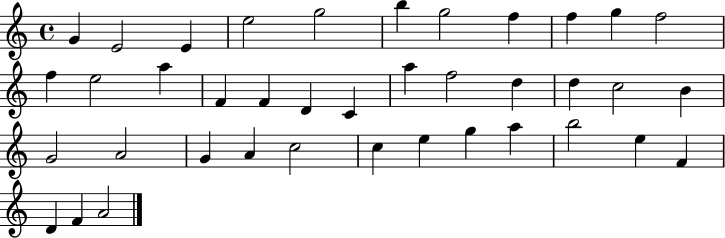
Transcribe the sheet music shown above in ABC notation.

X:1
T:
M:C
L:1/8
K:C
G2 E4 E2 | e4 g4 | b2 g4 f2 | f2 g2 f4 |
f2 e4 a2 | F2 F2 D2 C2 | a2 f4 d2 | d2 c4 B2 |
G4 A4 | G2 A2 c4 | c2 e2 g2 a2 | b4 e2 F2 |
D2 F2 A4 |]